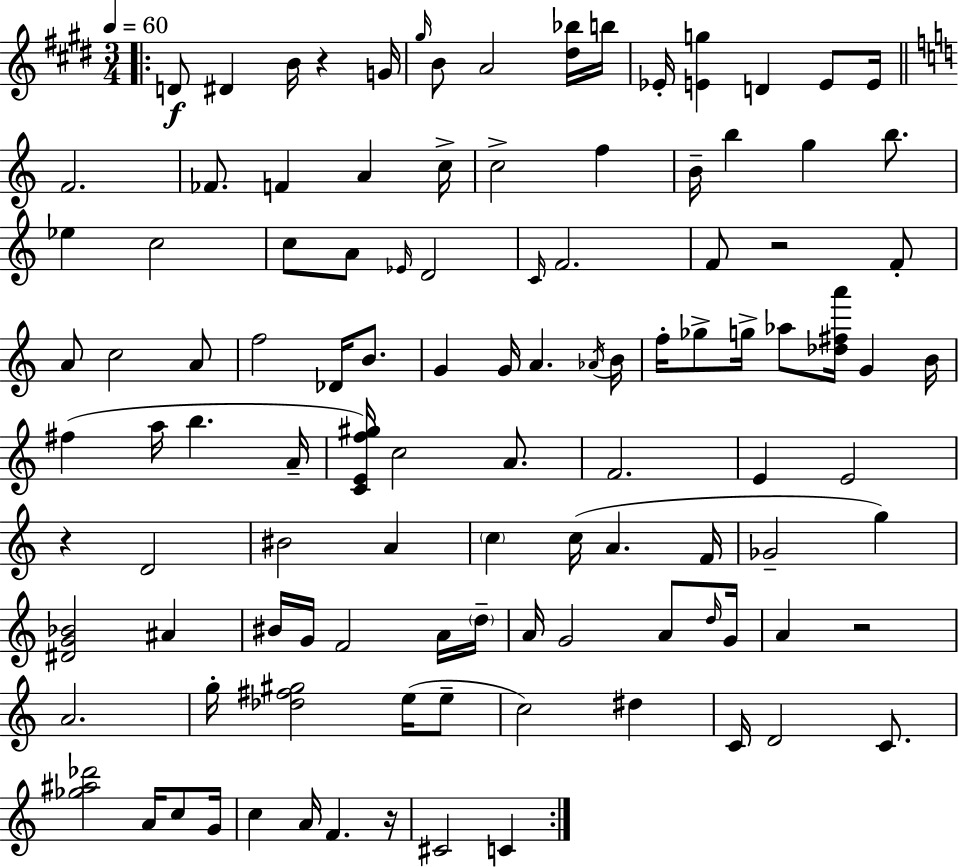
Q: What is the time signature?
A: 3/4